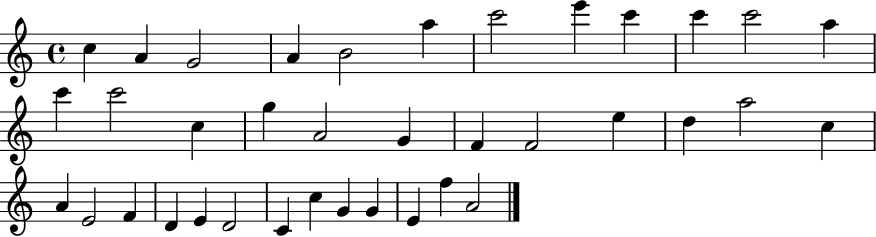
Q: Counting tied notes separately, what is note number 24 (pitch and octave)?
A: C5